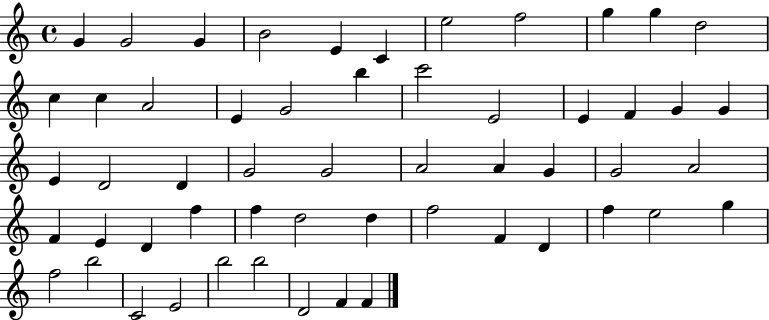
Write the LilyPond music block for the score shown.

{
  \clef treble
  \time 4/4
  \defaultTimeSignature
  \key c \major
  g'4 g'2 g'4 | b'2 e'4 c'4 | e''2 f''2 | g''4 g''4 d''2 | \break c''4 c''4 a'2 | e'4 g'2 b''4 | c'''2 e'2 | e'4 f'4 g'4 g'4 | \break e'4 d'2 d'4 | g'2 g'2 | a'2 a'4 g'4 | g'2 a'2 | \break f'4 e'4 d'4 f''4 | f''4 d''2 d''4 | f''2 f'4 d'4 | f''4 e''2 g''4 | \break f''2 b''2 | c'2 e'2 | b''2 b''2 | d'2 f'4 f'4 | \break \bar "|."
}